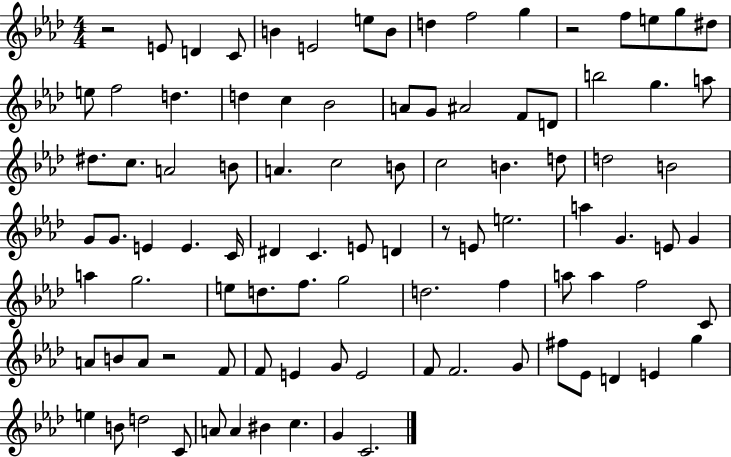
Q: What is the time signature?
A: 4/4